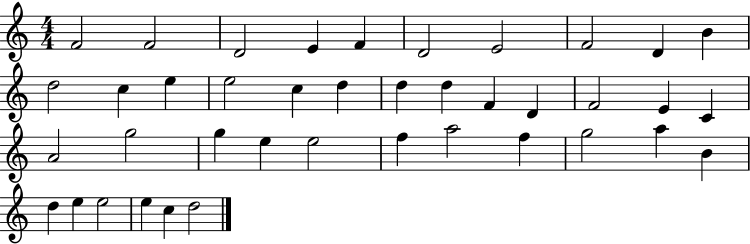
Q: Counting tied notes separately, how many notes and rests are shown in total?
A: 40